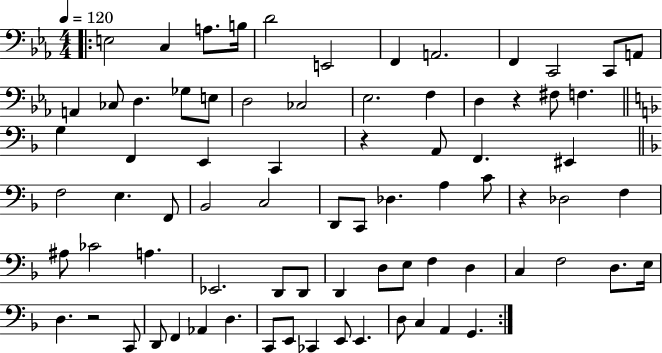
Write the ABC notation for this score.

X:1
T:
M:4/4
L:1/8
Q:1/4=120
K:Eb clef=bass
|: =E,4 C,2 =A,3/2 =B,/2 | D4 =E,,4 | F,,2 =A,,6 | F,,2 C,,4 C,, =A,, |
=A,,2 _C, D,3 _G, =E, | D,4 _C,4 | E,6 F,2 | D,2 z2 ^F, =F,3 ||
K:F clef=bass
G,2 F,,2 E,,2 C,,2 | z2 A,, F,,3 ^E,,2 ||
K:F clef=bass
F,4 E,3 F,, | B,,4 C,4 | D,, C,, _D,3 A,2 C | z2 _D,4 F,2 |
^A, _C4 =A,3 | _E,,6 D,, D,, | D,,2 D, E, F,2 D,2 | C,2 F,4 D,3/2 E,/2 |
D,3 z4 C,, | D,, F,,2 _A,,2 D,3 | C,, E,, _C,,2 E,, E,,3 | D, C,2 A,,2 G,,3 :|